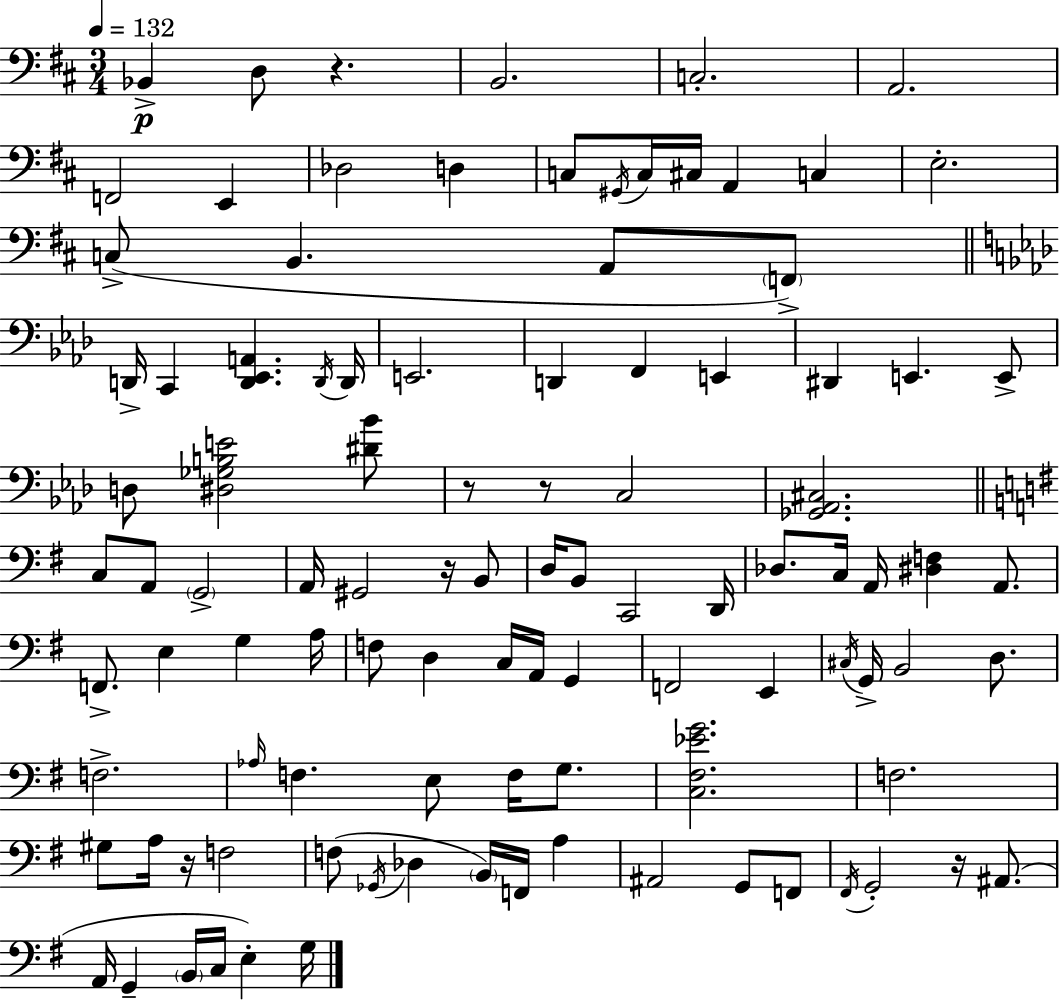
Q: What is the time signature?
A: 3/4